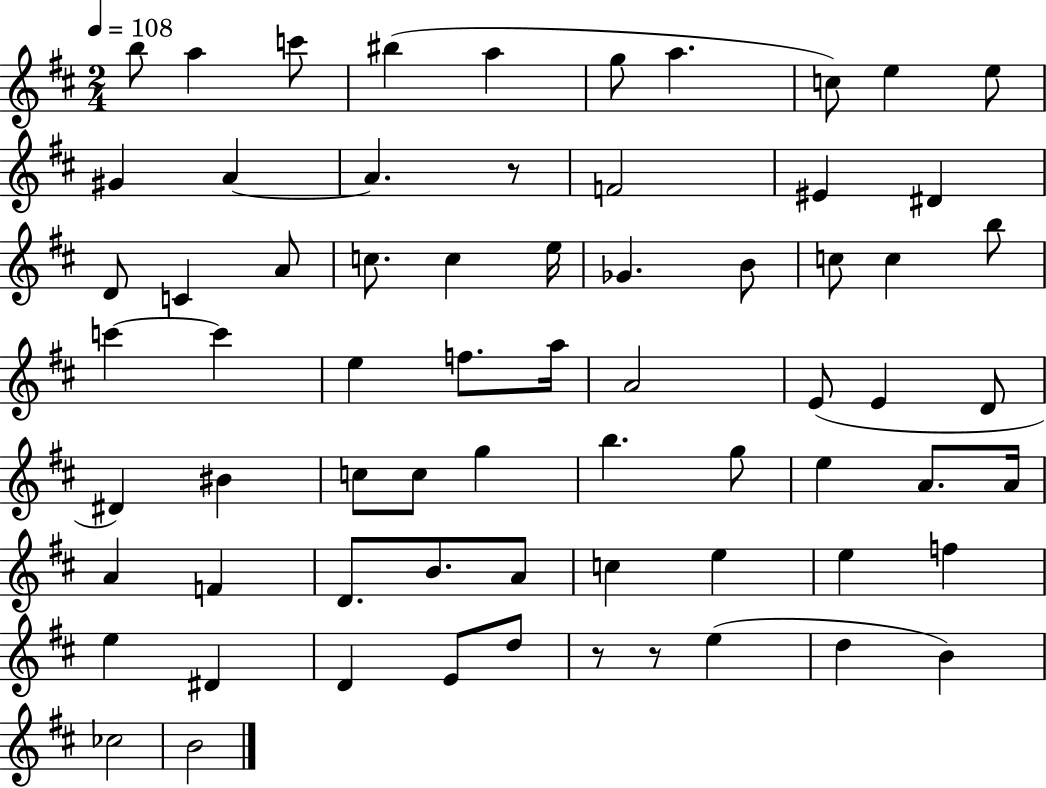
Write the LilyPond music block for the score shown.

{
  \clef treble
  \numericTimeSignature
  \time 2/4
  \key d \major
  \tempo 4 = 108
  b''8 a''4 c'''8 | bis''4( a''4 | g''8 a''4. | c''8) e''4 e''8 | \break gis'4 a'4~ | a'4. r8 | f'2 | eis'4 dis'4 | \break d'8 c'4 a'8 | c''8. c''4 e''16 | ges'4. b'8 | c''8 c''4 b''8 | \break c'''4~ c'''4 | e''4 f''8. a''16 | a'2 | e'8( e'4 d'8 | \break dis'4) bis'4 | c''8 c''8 g''4 | b''4. g''8 | e''4 a'8. a'16 | \break a'4 f'4 | d'8. b'8. a'8 | c''4 e''4 | e''4 f''4 | \break e''4 dis'4 | d'4 e'8 d''8 | r8 r8 e''4( | d''4 b'4) | \break ces''2 | b'2 | \bar "|."
}